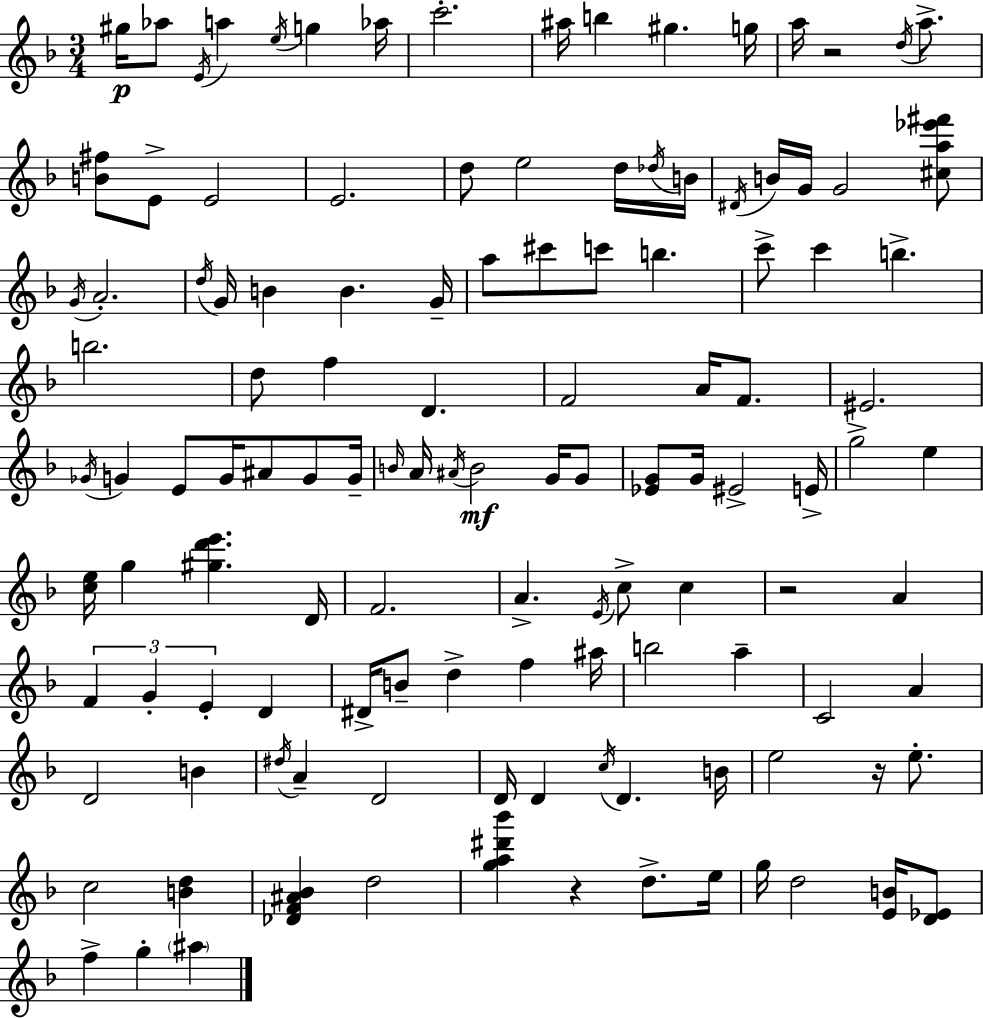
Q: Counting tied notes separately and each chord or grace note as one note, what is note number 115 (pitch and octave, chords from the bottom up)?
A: [E4,B4]